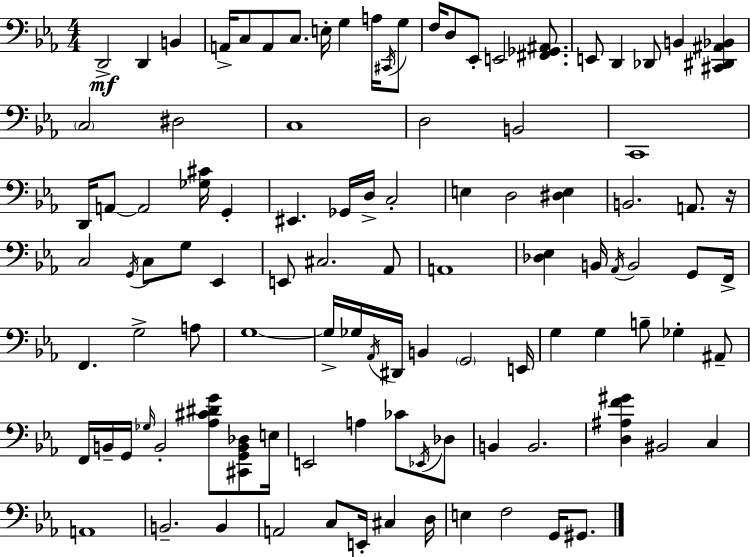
D2/h D2/q B2/q A2/s C3/e A2/e C3/e. E3/s G3/q A3/s {C#2/s} G3/e F3/s D3/e Eb2/e E2/h [F#2,Gb2,A#2]/e. E2/e D2/q Db2/e B2/q [C#2,D#2,A#2,Bb2]/q C3/h D#3/h C3/w D3/h B2/h C2/w D2/s A2/e A2/h [Gb3,C#4]/s G2/q E#2/q. Gb2/s D3/s C3/h E3/q D3/h [D#3,E3]/q B2/h. A2/e. R/s C3/h {G2/s} C3/e G3/e Eb2/q E2/e C#3/h. Ab2/e A2/w [Db3,Eb3]/q B2/s {Ab2/s} B2/h G2/e F2/s F2/q. G3/h A3/e G3/w G3/s Gb3/s {Ab2/s} D#2/s B2/q G2/h E2/s G3/q G3/q B3/e Gb3/q A#2/e F2/s B2/s G2/s {Gb3/s} B2/h [Ab3,C#4,D#4,G4]/e [C#2,G2,B2,Db3]/e E3/s E2/h A3/q Cb4/e {Eb2/s} Db3/e B2/q B2/h. [D3,A#3,F4,G#4]/q B#2/h C3/q A2/w B2/h. B2/q A2/h C3/e E2/s C#3/q D3/s E3/q F3/h G2/s G#2/e.